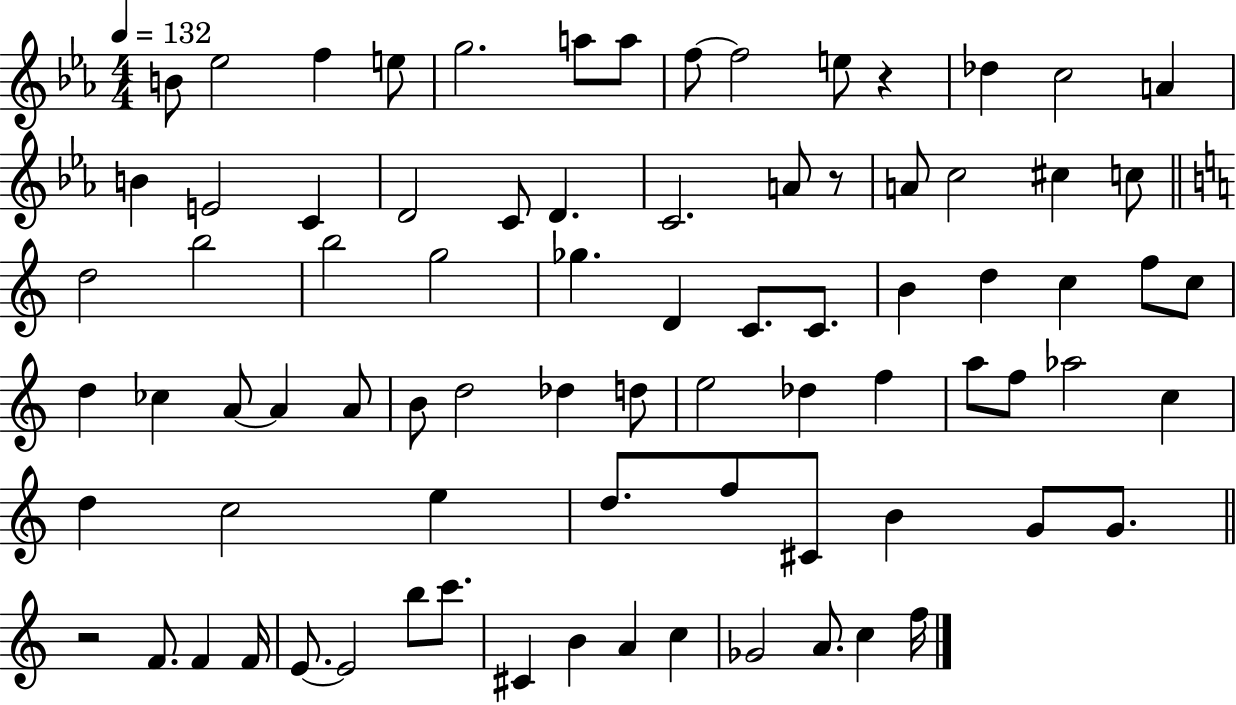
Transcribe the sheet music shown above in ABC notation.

X:1
T:
M:4/4
L:1/8
Q:1/4=132
K:Eb
=B e4 f2 =e | g6 =a =a | f- f4 =e z2 | _d2 c4 =A2 |
=B2 =E4 C2 | D4 C D3 | C6 =A z | =A c4 ^c2 =c ||
K:C
d4 b4 | b4 g4 | _g3 D2 C3/2 C3/2 | B2 d2 c2 f c |
d2 _c2 A- A2 A | B d4 _d2 =d | e4 _d2 f2 | a f _a4 c2 |
d2 c4 e2 | d3/2 f ^C B2 G G3/2 ||
K:C
z4 F3/2 F2 F/2 | E3/2- E4 b c'3/2 | ^C2 B2 A2 =c2 | _G4 A3/2 c2 f/2 |]